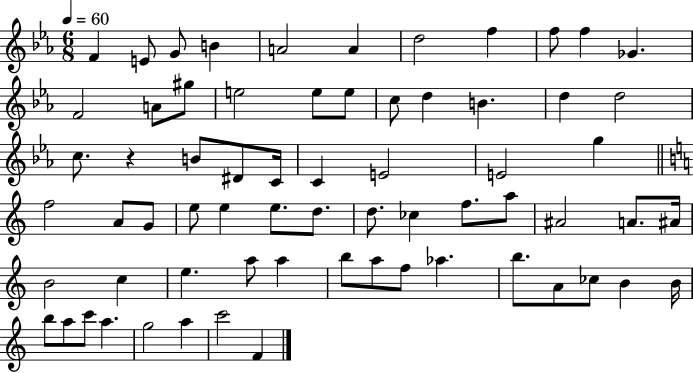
X:1
T:
M:6/8
L:1/8
Q:1/4=60
K:Eb
F2 =E G =B2 | =A4 =A2 | d4 f2 | f f2 _G3 |
F4 =A ^g | =e4 =e =e | c d2 =B3 | d2 d4 |
c3/2 z2 =B ^D C/2 | C2 =E4 | =E4 g2 ||
K:C
f4 A G | e e2 e3/2 d3/2 | d3/2 _c2 f3/2 a | ^A4 =A3/2 ^A/2 |
B4 c2 | e3 a a2 | b a f _a3 | b3/2 A _c B2 B/2 |
b a c' a3 | g4 a2 | c'4 F2 |]